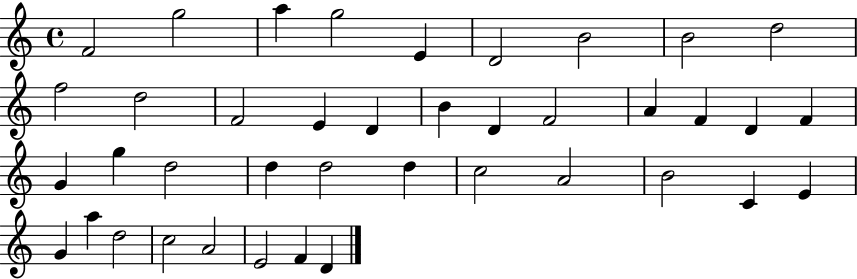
X:1
T:
M:C
L:1/8
K:C
F4 g4 | a2 g4 E2 | D4 B4 | B4 d4 |
f4 d4 | F4 E2 D2 | B2 D2 F4 | A2 F2 D2 F2 |
G2 g2 d4 | d2 d4 d2 | c4 A4 | B4 C2 E2 |
G2 a2 d4 | c4 A4 | E4 F2 D2 |]